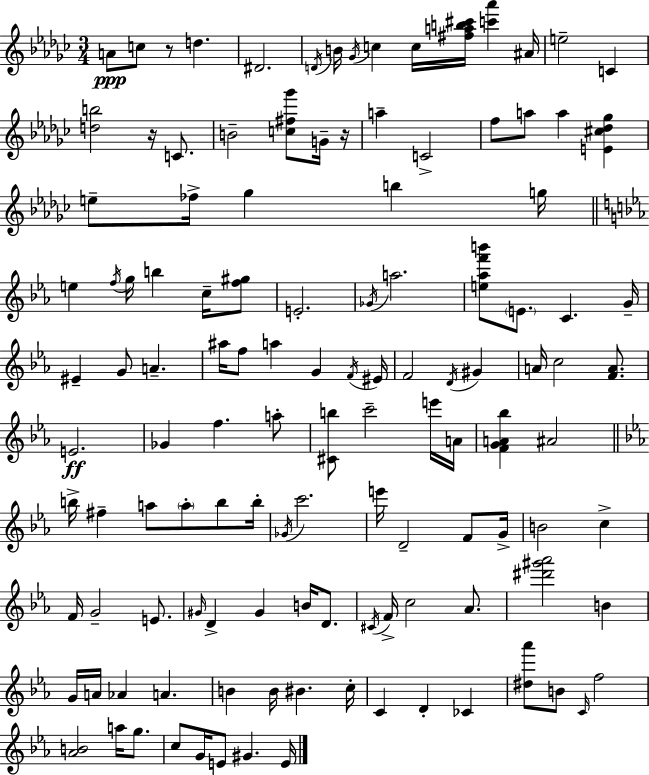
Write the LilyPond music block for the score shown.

{
  \clef treble
  \numericTimeSignature
  \time 3/4
  \key ees \minor
  a'8\ppp c''8 r8 d''4. | dis'2. | \acciaccatura { d'16 } b'16 \acciaccatura { ges'16 } c''4 c''16 <fis'' a'' b'' cis'''>16 <c''' aes'''>4 ais'16 | e''2-- c'4 | \break <d'' b''>2 r16 c'8. | b'2-- <c'' fis'' ges'''>8 g'16-- r16 | a''4-- c'2-> | f''8 a''8 a''4 <e' cis'' des'' ges''>4 | \break e''8-- fes''16-> ges''4 b''4 g''16 | \bar "||" \break \key ees \major e''4 \acciaccatura { f''16 } g''16 b''4 c''16-- <f'' gis''>8 | e'2.-. | \acciaccatura { ges'16 } a''2. | <e'' aes'' f''' b'''>8 \parenthesize e'8. c'4. g'16-- | \break eis'4-- g'8 a'4.-- | ais''16 f''8 a''4 g'4 \acciaccatura { f'16 } eis'16 | f'2 \acciaccatura { d'16 } gis'4 | a'16 c''2 <f' a'>8. | \break e'2.\ff | ges'4 f''4. a''8-. | <cis' b''>8 c'''2-- e'''16 a'16 | <f' g' a' bes''>4 ais'2 | \break \bar "||" \break \key ees \major b''16-> fis''4-- a''8 \parenthesize a''8-. b''8 b''16-. | \acciaccatura { ges'16 } c'''2. | e'''16 d'2-- f'8 g'16-> | b'2 c''4-> | \break f'16 g'2-- e'8. | \grace { gis'16 } d'4-> gis'4 b'16 d'8. | \acciaccatura { cis'16 } f'16-> c''2 aes'8. | <dis''' gis''' aes'''>2 b'4 | \break g'16 a'16 aes'4 a'4. | b'4 b'16 bis'4. c''16-. | c'4 d'4-. ces'4 | <dis'' aes'''>8 b'8 \grace { c'16 } f''2 | \break <aes' b'>2 a''16 g''8. | c''8 g'16 e'8 gis'4. e'16 | \bar "|."
}